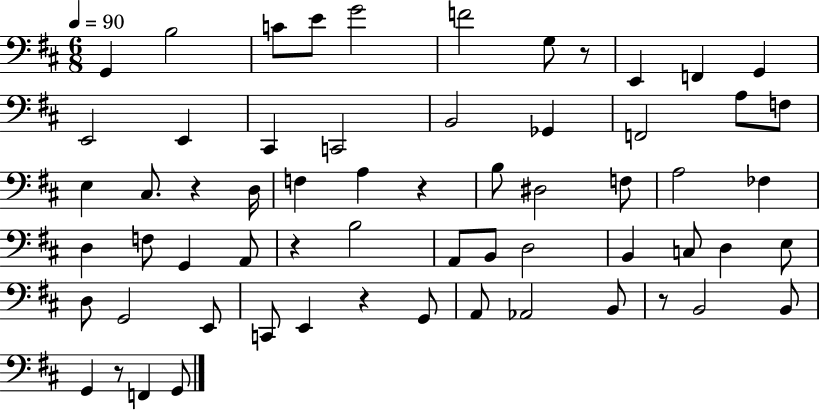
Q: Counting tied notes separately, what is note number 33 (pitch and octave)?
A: A2